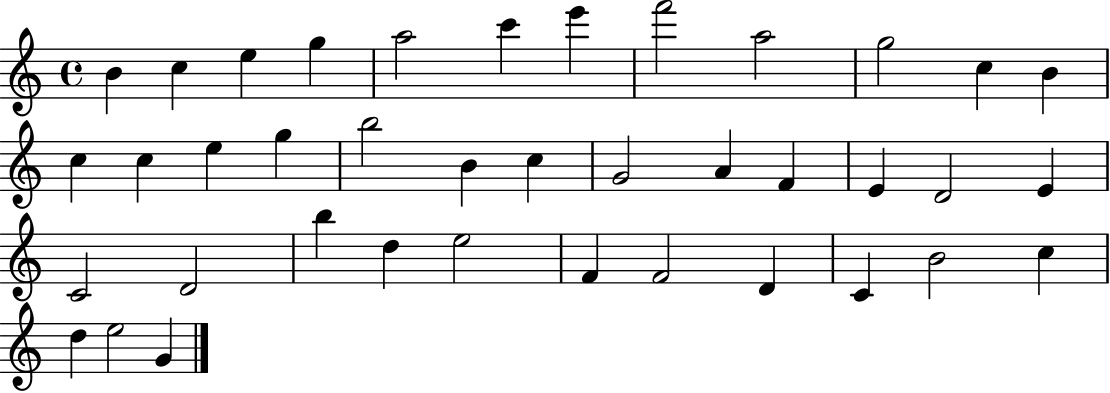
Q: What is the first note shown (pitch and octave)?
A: B4